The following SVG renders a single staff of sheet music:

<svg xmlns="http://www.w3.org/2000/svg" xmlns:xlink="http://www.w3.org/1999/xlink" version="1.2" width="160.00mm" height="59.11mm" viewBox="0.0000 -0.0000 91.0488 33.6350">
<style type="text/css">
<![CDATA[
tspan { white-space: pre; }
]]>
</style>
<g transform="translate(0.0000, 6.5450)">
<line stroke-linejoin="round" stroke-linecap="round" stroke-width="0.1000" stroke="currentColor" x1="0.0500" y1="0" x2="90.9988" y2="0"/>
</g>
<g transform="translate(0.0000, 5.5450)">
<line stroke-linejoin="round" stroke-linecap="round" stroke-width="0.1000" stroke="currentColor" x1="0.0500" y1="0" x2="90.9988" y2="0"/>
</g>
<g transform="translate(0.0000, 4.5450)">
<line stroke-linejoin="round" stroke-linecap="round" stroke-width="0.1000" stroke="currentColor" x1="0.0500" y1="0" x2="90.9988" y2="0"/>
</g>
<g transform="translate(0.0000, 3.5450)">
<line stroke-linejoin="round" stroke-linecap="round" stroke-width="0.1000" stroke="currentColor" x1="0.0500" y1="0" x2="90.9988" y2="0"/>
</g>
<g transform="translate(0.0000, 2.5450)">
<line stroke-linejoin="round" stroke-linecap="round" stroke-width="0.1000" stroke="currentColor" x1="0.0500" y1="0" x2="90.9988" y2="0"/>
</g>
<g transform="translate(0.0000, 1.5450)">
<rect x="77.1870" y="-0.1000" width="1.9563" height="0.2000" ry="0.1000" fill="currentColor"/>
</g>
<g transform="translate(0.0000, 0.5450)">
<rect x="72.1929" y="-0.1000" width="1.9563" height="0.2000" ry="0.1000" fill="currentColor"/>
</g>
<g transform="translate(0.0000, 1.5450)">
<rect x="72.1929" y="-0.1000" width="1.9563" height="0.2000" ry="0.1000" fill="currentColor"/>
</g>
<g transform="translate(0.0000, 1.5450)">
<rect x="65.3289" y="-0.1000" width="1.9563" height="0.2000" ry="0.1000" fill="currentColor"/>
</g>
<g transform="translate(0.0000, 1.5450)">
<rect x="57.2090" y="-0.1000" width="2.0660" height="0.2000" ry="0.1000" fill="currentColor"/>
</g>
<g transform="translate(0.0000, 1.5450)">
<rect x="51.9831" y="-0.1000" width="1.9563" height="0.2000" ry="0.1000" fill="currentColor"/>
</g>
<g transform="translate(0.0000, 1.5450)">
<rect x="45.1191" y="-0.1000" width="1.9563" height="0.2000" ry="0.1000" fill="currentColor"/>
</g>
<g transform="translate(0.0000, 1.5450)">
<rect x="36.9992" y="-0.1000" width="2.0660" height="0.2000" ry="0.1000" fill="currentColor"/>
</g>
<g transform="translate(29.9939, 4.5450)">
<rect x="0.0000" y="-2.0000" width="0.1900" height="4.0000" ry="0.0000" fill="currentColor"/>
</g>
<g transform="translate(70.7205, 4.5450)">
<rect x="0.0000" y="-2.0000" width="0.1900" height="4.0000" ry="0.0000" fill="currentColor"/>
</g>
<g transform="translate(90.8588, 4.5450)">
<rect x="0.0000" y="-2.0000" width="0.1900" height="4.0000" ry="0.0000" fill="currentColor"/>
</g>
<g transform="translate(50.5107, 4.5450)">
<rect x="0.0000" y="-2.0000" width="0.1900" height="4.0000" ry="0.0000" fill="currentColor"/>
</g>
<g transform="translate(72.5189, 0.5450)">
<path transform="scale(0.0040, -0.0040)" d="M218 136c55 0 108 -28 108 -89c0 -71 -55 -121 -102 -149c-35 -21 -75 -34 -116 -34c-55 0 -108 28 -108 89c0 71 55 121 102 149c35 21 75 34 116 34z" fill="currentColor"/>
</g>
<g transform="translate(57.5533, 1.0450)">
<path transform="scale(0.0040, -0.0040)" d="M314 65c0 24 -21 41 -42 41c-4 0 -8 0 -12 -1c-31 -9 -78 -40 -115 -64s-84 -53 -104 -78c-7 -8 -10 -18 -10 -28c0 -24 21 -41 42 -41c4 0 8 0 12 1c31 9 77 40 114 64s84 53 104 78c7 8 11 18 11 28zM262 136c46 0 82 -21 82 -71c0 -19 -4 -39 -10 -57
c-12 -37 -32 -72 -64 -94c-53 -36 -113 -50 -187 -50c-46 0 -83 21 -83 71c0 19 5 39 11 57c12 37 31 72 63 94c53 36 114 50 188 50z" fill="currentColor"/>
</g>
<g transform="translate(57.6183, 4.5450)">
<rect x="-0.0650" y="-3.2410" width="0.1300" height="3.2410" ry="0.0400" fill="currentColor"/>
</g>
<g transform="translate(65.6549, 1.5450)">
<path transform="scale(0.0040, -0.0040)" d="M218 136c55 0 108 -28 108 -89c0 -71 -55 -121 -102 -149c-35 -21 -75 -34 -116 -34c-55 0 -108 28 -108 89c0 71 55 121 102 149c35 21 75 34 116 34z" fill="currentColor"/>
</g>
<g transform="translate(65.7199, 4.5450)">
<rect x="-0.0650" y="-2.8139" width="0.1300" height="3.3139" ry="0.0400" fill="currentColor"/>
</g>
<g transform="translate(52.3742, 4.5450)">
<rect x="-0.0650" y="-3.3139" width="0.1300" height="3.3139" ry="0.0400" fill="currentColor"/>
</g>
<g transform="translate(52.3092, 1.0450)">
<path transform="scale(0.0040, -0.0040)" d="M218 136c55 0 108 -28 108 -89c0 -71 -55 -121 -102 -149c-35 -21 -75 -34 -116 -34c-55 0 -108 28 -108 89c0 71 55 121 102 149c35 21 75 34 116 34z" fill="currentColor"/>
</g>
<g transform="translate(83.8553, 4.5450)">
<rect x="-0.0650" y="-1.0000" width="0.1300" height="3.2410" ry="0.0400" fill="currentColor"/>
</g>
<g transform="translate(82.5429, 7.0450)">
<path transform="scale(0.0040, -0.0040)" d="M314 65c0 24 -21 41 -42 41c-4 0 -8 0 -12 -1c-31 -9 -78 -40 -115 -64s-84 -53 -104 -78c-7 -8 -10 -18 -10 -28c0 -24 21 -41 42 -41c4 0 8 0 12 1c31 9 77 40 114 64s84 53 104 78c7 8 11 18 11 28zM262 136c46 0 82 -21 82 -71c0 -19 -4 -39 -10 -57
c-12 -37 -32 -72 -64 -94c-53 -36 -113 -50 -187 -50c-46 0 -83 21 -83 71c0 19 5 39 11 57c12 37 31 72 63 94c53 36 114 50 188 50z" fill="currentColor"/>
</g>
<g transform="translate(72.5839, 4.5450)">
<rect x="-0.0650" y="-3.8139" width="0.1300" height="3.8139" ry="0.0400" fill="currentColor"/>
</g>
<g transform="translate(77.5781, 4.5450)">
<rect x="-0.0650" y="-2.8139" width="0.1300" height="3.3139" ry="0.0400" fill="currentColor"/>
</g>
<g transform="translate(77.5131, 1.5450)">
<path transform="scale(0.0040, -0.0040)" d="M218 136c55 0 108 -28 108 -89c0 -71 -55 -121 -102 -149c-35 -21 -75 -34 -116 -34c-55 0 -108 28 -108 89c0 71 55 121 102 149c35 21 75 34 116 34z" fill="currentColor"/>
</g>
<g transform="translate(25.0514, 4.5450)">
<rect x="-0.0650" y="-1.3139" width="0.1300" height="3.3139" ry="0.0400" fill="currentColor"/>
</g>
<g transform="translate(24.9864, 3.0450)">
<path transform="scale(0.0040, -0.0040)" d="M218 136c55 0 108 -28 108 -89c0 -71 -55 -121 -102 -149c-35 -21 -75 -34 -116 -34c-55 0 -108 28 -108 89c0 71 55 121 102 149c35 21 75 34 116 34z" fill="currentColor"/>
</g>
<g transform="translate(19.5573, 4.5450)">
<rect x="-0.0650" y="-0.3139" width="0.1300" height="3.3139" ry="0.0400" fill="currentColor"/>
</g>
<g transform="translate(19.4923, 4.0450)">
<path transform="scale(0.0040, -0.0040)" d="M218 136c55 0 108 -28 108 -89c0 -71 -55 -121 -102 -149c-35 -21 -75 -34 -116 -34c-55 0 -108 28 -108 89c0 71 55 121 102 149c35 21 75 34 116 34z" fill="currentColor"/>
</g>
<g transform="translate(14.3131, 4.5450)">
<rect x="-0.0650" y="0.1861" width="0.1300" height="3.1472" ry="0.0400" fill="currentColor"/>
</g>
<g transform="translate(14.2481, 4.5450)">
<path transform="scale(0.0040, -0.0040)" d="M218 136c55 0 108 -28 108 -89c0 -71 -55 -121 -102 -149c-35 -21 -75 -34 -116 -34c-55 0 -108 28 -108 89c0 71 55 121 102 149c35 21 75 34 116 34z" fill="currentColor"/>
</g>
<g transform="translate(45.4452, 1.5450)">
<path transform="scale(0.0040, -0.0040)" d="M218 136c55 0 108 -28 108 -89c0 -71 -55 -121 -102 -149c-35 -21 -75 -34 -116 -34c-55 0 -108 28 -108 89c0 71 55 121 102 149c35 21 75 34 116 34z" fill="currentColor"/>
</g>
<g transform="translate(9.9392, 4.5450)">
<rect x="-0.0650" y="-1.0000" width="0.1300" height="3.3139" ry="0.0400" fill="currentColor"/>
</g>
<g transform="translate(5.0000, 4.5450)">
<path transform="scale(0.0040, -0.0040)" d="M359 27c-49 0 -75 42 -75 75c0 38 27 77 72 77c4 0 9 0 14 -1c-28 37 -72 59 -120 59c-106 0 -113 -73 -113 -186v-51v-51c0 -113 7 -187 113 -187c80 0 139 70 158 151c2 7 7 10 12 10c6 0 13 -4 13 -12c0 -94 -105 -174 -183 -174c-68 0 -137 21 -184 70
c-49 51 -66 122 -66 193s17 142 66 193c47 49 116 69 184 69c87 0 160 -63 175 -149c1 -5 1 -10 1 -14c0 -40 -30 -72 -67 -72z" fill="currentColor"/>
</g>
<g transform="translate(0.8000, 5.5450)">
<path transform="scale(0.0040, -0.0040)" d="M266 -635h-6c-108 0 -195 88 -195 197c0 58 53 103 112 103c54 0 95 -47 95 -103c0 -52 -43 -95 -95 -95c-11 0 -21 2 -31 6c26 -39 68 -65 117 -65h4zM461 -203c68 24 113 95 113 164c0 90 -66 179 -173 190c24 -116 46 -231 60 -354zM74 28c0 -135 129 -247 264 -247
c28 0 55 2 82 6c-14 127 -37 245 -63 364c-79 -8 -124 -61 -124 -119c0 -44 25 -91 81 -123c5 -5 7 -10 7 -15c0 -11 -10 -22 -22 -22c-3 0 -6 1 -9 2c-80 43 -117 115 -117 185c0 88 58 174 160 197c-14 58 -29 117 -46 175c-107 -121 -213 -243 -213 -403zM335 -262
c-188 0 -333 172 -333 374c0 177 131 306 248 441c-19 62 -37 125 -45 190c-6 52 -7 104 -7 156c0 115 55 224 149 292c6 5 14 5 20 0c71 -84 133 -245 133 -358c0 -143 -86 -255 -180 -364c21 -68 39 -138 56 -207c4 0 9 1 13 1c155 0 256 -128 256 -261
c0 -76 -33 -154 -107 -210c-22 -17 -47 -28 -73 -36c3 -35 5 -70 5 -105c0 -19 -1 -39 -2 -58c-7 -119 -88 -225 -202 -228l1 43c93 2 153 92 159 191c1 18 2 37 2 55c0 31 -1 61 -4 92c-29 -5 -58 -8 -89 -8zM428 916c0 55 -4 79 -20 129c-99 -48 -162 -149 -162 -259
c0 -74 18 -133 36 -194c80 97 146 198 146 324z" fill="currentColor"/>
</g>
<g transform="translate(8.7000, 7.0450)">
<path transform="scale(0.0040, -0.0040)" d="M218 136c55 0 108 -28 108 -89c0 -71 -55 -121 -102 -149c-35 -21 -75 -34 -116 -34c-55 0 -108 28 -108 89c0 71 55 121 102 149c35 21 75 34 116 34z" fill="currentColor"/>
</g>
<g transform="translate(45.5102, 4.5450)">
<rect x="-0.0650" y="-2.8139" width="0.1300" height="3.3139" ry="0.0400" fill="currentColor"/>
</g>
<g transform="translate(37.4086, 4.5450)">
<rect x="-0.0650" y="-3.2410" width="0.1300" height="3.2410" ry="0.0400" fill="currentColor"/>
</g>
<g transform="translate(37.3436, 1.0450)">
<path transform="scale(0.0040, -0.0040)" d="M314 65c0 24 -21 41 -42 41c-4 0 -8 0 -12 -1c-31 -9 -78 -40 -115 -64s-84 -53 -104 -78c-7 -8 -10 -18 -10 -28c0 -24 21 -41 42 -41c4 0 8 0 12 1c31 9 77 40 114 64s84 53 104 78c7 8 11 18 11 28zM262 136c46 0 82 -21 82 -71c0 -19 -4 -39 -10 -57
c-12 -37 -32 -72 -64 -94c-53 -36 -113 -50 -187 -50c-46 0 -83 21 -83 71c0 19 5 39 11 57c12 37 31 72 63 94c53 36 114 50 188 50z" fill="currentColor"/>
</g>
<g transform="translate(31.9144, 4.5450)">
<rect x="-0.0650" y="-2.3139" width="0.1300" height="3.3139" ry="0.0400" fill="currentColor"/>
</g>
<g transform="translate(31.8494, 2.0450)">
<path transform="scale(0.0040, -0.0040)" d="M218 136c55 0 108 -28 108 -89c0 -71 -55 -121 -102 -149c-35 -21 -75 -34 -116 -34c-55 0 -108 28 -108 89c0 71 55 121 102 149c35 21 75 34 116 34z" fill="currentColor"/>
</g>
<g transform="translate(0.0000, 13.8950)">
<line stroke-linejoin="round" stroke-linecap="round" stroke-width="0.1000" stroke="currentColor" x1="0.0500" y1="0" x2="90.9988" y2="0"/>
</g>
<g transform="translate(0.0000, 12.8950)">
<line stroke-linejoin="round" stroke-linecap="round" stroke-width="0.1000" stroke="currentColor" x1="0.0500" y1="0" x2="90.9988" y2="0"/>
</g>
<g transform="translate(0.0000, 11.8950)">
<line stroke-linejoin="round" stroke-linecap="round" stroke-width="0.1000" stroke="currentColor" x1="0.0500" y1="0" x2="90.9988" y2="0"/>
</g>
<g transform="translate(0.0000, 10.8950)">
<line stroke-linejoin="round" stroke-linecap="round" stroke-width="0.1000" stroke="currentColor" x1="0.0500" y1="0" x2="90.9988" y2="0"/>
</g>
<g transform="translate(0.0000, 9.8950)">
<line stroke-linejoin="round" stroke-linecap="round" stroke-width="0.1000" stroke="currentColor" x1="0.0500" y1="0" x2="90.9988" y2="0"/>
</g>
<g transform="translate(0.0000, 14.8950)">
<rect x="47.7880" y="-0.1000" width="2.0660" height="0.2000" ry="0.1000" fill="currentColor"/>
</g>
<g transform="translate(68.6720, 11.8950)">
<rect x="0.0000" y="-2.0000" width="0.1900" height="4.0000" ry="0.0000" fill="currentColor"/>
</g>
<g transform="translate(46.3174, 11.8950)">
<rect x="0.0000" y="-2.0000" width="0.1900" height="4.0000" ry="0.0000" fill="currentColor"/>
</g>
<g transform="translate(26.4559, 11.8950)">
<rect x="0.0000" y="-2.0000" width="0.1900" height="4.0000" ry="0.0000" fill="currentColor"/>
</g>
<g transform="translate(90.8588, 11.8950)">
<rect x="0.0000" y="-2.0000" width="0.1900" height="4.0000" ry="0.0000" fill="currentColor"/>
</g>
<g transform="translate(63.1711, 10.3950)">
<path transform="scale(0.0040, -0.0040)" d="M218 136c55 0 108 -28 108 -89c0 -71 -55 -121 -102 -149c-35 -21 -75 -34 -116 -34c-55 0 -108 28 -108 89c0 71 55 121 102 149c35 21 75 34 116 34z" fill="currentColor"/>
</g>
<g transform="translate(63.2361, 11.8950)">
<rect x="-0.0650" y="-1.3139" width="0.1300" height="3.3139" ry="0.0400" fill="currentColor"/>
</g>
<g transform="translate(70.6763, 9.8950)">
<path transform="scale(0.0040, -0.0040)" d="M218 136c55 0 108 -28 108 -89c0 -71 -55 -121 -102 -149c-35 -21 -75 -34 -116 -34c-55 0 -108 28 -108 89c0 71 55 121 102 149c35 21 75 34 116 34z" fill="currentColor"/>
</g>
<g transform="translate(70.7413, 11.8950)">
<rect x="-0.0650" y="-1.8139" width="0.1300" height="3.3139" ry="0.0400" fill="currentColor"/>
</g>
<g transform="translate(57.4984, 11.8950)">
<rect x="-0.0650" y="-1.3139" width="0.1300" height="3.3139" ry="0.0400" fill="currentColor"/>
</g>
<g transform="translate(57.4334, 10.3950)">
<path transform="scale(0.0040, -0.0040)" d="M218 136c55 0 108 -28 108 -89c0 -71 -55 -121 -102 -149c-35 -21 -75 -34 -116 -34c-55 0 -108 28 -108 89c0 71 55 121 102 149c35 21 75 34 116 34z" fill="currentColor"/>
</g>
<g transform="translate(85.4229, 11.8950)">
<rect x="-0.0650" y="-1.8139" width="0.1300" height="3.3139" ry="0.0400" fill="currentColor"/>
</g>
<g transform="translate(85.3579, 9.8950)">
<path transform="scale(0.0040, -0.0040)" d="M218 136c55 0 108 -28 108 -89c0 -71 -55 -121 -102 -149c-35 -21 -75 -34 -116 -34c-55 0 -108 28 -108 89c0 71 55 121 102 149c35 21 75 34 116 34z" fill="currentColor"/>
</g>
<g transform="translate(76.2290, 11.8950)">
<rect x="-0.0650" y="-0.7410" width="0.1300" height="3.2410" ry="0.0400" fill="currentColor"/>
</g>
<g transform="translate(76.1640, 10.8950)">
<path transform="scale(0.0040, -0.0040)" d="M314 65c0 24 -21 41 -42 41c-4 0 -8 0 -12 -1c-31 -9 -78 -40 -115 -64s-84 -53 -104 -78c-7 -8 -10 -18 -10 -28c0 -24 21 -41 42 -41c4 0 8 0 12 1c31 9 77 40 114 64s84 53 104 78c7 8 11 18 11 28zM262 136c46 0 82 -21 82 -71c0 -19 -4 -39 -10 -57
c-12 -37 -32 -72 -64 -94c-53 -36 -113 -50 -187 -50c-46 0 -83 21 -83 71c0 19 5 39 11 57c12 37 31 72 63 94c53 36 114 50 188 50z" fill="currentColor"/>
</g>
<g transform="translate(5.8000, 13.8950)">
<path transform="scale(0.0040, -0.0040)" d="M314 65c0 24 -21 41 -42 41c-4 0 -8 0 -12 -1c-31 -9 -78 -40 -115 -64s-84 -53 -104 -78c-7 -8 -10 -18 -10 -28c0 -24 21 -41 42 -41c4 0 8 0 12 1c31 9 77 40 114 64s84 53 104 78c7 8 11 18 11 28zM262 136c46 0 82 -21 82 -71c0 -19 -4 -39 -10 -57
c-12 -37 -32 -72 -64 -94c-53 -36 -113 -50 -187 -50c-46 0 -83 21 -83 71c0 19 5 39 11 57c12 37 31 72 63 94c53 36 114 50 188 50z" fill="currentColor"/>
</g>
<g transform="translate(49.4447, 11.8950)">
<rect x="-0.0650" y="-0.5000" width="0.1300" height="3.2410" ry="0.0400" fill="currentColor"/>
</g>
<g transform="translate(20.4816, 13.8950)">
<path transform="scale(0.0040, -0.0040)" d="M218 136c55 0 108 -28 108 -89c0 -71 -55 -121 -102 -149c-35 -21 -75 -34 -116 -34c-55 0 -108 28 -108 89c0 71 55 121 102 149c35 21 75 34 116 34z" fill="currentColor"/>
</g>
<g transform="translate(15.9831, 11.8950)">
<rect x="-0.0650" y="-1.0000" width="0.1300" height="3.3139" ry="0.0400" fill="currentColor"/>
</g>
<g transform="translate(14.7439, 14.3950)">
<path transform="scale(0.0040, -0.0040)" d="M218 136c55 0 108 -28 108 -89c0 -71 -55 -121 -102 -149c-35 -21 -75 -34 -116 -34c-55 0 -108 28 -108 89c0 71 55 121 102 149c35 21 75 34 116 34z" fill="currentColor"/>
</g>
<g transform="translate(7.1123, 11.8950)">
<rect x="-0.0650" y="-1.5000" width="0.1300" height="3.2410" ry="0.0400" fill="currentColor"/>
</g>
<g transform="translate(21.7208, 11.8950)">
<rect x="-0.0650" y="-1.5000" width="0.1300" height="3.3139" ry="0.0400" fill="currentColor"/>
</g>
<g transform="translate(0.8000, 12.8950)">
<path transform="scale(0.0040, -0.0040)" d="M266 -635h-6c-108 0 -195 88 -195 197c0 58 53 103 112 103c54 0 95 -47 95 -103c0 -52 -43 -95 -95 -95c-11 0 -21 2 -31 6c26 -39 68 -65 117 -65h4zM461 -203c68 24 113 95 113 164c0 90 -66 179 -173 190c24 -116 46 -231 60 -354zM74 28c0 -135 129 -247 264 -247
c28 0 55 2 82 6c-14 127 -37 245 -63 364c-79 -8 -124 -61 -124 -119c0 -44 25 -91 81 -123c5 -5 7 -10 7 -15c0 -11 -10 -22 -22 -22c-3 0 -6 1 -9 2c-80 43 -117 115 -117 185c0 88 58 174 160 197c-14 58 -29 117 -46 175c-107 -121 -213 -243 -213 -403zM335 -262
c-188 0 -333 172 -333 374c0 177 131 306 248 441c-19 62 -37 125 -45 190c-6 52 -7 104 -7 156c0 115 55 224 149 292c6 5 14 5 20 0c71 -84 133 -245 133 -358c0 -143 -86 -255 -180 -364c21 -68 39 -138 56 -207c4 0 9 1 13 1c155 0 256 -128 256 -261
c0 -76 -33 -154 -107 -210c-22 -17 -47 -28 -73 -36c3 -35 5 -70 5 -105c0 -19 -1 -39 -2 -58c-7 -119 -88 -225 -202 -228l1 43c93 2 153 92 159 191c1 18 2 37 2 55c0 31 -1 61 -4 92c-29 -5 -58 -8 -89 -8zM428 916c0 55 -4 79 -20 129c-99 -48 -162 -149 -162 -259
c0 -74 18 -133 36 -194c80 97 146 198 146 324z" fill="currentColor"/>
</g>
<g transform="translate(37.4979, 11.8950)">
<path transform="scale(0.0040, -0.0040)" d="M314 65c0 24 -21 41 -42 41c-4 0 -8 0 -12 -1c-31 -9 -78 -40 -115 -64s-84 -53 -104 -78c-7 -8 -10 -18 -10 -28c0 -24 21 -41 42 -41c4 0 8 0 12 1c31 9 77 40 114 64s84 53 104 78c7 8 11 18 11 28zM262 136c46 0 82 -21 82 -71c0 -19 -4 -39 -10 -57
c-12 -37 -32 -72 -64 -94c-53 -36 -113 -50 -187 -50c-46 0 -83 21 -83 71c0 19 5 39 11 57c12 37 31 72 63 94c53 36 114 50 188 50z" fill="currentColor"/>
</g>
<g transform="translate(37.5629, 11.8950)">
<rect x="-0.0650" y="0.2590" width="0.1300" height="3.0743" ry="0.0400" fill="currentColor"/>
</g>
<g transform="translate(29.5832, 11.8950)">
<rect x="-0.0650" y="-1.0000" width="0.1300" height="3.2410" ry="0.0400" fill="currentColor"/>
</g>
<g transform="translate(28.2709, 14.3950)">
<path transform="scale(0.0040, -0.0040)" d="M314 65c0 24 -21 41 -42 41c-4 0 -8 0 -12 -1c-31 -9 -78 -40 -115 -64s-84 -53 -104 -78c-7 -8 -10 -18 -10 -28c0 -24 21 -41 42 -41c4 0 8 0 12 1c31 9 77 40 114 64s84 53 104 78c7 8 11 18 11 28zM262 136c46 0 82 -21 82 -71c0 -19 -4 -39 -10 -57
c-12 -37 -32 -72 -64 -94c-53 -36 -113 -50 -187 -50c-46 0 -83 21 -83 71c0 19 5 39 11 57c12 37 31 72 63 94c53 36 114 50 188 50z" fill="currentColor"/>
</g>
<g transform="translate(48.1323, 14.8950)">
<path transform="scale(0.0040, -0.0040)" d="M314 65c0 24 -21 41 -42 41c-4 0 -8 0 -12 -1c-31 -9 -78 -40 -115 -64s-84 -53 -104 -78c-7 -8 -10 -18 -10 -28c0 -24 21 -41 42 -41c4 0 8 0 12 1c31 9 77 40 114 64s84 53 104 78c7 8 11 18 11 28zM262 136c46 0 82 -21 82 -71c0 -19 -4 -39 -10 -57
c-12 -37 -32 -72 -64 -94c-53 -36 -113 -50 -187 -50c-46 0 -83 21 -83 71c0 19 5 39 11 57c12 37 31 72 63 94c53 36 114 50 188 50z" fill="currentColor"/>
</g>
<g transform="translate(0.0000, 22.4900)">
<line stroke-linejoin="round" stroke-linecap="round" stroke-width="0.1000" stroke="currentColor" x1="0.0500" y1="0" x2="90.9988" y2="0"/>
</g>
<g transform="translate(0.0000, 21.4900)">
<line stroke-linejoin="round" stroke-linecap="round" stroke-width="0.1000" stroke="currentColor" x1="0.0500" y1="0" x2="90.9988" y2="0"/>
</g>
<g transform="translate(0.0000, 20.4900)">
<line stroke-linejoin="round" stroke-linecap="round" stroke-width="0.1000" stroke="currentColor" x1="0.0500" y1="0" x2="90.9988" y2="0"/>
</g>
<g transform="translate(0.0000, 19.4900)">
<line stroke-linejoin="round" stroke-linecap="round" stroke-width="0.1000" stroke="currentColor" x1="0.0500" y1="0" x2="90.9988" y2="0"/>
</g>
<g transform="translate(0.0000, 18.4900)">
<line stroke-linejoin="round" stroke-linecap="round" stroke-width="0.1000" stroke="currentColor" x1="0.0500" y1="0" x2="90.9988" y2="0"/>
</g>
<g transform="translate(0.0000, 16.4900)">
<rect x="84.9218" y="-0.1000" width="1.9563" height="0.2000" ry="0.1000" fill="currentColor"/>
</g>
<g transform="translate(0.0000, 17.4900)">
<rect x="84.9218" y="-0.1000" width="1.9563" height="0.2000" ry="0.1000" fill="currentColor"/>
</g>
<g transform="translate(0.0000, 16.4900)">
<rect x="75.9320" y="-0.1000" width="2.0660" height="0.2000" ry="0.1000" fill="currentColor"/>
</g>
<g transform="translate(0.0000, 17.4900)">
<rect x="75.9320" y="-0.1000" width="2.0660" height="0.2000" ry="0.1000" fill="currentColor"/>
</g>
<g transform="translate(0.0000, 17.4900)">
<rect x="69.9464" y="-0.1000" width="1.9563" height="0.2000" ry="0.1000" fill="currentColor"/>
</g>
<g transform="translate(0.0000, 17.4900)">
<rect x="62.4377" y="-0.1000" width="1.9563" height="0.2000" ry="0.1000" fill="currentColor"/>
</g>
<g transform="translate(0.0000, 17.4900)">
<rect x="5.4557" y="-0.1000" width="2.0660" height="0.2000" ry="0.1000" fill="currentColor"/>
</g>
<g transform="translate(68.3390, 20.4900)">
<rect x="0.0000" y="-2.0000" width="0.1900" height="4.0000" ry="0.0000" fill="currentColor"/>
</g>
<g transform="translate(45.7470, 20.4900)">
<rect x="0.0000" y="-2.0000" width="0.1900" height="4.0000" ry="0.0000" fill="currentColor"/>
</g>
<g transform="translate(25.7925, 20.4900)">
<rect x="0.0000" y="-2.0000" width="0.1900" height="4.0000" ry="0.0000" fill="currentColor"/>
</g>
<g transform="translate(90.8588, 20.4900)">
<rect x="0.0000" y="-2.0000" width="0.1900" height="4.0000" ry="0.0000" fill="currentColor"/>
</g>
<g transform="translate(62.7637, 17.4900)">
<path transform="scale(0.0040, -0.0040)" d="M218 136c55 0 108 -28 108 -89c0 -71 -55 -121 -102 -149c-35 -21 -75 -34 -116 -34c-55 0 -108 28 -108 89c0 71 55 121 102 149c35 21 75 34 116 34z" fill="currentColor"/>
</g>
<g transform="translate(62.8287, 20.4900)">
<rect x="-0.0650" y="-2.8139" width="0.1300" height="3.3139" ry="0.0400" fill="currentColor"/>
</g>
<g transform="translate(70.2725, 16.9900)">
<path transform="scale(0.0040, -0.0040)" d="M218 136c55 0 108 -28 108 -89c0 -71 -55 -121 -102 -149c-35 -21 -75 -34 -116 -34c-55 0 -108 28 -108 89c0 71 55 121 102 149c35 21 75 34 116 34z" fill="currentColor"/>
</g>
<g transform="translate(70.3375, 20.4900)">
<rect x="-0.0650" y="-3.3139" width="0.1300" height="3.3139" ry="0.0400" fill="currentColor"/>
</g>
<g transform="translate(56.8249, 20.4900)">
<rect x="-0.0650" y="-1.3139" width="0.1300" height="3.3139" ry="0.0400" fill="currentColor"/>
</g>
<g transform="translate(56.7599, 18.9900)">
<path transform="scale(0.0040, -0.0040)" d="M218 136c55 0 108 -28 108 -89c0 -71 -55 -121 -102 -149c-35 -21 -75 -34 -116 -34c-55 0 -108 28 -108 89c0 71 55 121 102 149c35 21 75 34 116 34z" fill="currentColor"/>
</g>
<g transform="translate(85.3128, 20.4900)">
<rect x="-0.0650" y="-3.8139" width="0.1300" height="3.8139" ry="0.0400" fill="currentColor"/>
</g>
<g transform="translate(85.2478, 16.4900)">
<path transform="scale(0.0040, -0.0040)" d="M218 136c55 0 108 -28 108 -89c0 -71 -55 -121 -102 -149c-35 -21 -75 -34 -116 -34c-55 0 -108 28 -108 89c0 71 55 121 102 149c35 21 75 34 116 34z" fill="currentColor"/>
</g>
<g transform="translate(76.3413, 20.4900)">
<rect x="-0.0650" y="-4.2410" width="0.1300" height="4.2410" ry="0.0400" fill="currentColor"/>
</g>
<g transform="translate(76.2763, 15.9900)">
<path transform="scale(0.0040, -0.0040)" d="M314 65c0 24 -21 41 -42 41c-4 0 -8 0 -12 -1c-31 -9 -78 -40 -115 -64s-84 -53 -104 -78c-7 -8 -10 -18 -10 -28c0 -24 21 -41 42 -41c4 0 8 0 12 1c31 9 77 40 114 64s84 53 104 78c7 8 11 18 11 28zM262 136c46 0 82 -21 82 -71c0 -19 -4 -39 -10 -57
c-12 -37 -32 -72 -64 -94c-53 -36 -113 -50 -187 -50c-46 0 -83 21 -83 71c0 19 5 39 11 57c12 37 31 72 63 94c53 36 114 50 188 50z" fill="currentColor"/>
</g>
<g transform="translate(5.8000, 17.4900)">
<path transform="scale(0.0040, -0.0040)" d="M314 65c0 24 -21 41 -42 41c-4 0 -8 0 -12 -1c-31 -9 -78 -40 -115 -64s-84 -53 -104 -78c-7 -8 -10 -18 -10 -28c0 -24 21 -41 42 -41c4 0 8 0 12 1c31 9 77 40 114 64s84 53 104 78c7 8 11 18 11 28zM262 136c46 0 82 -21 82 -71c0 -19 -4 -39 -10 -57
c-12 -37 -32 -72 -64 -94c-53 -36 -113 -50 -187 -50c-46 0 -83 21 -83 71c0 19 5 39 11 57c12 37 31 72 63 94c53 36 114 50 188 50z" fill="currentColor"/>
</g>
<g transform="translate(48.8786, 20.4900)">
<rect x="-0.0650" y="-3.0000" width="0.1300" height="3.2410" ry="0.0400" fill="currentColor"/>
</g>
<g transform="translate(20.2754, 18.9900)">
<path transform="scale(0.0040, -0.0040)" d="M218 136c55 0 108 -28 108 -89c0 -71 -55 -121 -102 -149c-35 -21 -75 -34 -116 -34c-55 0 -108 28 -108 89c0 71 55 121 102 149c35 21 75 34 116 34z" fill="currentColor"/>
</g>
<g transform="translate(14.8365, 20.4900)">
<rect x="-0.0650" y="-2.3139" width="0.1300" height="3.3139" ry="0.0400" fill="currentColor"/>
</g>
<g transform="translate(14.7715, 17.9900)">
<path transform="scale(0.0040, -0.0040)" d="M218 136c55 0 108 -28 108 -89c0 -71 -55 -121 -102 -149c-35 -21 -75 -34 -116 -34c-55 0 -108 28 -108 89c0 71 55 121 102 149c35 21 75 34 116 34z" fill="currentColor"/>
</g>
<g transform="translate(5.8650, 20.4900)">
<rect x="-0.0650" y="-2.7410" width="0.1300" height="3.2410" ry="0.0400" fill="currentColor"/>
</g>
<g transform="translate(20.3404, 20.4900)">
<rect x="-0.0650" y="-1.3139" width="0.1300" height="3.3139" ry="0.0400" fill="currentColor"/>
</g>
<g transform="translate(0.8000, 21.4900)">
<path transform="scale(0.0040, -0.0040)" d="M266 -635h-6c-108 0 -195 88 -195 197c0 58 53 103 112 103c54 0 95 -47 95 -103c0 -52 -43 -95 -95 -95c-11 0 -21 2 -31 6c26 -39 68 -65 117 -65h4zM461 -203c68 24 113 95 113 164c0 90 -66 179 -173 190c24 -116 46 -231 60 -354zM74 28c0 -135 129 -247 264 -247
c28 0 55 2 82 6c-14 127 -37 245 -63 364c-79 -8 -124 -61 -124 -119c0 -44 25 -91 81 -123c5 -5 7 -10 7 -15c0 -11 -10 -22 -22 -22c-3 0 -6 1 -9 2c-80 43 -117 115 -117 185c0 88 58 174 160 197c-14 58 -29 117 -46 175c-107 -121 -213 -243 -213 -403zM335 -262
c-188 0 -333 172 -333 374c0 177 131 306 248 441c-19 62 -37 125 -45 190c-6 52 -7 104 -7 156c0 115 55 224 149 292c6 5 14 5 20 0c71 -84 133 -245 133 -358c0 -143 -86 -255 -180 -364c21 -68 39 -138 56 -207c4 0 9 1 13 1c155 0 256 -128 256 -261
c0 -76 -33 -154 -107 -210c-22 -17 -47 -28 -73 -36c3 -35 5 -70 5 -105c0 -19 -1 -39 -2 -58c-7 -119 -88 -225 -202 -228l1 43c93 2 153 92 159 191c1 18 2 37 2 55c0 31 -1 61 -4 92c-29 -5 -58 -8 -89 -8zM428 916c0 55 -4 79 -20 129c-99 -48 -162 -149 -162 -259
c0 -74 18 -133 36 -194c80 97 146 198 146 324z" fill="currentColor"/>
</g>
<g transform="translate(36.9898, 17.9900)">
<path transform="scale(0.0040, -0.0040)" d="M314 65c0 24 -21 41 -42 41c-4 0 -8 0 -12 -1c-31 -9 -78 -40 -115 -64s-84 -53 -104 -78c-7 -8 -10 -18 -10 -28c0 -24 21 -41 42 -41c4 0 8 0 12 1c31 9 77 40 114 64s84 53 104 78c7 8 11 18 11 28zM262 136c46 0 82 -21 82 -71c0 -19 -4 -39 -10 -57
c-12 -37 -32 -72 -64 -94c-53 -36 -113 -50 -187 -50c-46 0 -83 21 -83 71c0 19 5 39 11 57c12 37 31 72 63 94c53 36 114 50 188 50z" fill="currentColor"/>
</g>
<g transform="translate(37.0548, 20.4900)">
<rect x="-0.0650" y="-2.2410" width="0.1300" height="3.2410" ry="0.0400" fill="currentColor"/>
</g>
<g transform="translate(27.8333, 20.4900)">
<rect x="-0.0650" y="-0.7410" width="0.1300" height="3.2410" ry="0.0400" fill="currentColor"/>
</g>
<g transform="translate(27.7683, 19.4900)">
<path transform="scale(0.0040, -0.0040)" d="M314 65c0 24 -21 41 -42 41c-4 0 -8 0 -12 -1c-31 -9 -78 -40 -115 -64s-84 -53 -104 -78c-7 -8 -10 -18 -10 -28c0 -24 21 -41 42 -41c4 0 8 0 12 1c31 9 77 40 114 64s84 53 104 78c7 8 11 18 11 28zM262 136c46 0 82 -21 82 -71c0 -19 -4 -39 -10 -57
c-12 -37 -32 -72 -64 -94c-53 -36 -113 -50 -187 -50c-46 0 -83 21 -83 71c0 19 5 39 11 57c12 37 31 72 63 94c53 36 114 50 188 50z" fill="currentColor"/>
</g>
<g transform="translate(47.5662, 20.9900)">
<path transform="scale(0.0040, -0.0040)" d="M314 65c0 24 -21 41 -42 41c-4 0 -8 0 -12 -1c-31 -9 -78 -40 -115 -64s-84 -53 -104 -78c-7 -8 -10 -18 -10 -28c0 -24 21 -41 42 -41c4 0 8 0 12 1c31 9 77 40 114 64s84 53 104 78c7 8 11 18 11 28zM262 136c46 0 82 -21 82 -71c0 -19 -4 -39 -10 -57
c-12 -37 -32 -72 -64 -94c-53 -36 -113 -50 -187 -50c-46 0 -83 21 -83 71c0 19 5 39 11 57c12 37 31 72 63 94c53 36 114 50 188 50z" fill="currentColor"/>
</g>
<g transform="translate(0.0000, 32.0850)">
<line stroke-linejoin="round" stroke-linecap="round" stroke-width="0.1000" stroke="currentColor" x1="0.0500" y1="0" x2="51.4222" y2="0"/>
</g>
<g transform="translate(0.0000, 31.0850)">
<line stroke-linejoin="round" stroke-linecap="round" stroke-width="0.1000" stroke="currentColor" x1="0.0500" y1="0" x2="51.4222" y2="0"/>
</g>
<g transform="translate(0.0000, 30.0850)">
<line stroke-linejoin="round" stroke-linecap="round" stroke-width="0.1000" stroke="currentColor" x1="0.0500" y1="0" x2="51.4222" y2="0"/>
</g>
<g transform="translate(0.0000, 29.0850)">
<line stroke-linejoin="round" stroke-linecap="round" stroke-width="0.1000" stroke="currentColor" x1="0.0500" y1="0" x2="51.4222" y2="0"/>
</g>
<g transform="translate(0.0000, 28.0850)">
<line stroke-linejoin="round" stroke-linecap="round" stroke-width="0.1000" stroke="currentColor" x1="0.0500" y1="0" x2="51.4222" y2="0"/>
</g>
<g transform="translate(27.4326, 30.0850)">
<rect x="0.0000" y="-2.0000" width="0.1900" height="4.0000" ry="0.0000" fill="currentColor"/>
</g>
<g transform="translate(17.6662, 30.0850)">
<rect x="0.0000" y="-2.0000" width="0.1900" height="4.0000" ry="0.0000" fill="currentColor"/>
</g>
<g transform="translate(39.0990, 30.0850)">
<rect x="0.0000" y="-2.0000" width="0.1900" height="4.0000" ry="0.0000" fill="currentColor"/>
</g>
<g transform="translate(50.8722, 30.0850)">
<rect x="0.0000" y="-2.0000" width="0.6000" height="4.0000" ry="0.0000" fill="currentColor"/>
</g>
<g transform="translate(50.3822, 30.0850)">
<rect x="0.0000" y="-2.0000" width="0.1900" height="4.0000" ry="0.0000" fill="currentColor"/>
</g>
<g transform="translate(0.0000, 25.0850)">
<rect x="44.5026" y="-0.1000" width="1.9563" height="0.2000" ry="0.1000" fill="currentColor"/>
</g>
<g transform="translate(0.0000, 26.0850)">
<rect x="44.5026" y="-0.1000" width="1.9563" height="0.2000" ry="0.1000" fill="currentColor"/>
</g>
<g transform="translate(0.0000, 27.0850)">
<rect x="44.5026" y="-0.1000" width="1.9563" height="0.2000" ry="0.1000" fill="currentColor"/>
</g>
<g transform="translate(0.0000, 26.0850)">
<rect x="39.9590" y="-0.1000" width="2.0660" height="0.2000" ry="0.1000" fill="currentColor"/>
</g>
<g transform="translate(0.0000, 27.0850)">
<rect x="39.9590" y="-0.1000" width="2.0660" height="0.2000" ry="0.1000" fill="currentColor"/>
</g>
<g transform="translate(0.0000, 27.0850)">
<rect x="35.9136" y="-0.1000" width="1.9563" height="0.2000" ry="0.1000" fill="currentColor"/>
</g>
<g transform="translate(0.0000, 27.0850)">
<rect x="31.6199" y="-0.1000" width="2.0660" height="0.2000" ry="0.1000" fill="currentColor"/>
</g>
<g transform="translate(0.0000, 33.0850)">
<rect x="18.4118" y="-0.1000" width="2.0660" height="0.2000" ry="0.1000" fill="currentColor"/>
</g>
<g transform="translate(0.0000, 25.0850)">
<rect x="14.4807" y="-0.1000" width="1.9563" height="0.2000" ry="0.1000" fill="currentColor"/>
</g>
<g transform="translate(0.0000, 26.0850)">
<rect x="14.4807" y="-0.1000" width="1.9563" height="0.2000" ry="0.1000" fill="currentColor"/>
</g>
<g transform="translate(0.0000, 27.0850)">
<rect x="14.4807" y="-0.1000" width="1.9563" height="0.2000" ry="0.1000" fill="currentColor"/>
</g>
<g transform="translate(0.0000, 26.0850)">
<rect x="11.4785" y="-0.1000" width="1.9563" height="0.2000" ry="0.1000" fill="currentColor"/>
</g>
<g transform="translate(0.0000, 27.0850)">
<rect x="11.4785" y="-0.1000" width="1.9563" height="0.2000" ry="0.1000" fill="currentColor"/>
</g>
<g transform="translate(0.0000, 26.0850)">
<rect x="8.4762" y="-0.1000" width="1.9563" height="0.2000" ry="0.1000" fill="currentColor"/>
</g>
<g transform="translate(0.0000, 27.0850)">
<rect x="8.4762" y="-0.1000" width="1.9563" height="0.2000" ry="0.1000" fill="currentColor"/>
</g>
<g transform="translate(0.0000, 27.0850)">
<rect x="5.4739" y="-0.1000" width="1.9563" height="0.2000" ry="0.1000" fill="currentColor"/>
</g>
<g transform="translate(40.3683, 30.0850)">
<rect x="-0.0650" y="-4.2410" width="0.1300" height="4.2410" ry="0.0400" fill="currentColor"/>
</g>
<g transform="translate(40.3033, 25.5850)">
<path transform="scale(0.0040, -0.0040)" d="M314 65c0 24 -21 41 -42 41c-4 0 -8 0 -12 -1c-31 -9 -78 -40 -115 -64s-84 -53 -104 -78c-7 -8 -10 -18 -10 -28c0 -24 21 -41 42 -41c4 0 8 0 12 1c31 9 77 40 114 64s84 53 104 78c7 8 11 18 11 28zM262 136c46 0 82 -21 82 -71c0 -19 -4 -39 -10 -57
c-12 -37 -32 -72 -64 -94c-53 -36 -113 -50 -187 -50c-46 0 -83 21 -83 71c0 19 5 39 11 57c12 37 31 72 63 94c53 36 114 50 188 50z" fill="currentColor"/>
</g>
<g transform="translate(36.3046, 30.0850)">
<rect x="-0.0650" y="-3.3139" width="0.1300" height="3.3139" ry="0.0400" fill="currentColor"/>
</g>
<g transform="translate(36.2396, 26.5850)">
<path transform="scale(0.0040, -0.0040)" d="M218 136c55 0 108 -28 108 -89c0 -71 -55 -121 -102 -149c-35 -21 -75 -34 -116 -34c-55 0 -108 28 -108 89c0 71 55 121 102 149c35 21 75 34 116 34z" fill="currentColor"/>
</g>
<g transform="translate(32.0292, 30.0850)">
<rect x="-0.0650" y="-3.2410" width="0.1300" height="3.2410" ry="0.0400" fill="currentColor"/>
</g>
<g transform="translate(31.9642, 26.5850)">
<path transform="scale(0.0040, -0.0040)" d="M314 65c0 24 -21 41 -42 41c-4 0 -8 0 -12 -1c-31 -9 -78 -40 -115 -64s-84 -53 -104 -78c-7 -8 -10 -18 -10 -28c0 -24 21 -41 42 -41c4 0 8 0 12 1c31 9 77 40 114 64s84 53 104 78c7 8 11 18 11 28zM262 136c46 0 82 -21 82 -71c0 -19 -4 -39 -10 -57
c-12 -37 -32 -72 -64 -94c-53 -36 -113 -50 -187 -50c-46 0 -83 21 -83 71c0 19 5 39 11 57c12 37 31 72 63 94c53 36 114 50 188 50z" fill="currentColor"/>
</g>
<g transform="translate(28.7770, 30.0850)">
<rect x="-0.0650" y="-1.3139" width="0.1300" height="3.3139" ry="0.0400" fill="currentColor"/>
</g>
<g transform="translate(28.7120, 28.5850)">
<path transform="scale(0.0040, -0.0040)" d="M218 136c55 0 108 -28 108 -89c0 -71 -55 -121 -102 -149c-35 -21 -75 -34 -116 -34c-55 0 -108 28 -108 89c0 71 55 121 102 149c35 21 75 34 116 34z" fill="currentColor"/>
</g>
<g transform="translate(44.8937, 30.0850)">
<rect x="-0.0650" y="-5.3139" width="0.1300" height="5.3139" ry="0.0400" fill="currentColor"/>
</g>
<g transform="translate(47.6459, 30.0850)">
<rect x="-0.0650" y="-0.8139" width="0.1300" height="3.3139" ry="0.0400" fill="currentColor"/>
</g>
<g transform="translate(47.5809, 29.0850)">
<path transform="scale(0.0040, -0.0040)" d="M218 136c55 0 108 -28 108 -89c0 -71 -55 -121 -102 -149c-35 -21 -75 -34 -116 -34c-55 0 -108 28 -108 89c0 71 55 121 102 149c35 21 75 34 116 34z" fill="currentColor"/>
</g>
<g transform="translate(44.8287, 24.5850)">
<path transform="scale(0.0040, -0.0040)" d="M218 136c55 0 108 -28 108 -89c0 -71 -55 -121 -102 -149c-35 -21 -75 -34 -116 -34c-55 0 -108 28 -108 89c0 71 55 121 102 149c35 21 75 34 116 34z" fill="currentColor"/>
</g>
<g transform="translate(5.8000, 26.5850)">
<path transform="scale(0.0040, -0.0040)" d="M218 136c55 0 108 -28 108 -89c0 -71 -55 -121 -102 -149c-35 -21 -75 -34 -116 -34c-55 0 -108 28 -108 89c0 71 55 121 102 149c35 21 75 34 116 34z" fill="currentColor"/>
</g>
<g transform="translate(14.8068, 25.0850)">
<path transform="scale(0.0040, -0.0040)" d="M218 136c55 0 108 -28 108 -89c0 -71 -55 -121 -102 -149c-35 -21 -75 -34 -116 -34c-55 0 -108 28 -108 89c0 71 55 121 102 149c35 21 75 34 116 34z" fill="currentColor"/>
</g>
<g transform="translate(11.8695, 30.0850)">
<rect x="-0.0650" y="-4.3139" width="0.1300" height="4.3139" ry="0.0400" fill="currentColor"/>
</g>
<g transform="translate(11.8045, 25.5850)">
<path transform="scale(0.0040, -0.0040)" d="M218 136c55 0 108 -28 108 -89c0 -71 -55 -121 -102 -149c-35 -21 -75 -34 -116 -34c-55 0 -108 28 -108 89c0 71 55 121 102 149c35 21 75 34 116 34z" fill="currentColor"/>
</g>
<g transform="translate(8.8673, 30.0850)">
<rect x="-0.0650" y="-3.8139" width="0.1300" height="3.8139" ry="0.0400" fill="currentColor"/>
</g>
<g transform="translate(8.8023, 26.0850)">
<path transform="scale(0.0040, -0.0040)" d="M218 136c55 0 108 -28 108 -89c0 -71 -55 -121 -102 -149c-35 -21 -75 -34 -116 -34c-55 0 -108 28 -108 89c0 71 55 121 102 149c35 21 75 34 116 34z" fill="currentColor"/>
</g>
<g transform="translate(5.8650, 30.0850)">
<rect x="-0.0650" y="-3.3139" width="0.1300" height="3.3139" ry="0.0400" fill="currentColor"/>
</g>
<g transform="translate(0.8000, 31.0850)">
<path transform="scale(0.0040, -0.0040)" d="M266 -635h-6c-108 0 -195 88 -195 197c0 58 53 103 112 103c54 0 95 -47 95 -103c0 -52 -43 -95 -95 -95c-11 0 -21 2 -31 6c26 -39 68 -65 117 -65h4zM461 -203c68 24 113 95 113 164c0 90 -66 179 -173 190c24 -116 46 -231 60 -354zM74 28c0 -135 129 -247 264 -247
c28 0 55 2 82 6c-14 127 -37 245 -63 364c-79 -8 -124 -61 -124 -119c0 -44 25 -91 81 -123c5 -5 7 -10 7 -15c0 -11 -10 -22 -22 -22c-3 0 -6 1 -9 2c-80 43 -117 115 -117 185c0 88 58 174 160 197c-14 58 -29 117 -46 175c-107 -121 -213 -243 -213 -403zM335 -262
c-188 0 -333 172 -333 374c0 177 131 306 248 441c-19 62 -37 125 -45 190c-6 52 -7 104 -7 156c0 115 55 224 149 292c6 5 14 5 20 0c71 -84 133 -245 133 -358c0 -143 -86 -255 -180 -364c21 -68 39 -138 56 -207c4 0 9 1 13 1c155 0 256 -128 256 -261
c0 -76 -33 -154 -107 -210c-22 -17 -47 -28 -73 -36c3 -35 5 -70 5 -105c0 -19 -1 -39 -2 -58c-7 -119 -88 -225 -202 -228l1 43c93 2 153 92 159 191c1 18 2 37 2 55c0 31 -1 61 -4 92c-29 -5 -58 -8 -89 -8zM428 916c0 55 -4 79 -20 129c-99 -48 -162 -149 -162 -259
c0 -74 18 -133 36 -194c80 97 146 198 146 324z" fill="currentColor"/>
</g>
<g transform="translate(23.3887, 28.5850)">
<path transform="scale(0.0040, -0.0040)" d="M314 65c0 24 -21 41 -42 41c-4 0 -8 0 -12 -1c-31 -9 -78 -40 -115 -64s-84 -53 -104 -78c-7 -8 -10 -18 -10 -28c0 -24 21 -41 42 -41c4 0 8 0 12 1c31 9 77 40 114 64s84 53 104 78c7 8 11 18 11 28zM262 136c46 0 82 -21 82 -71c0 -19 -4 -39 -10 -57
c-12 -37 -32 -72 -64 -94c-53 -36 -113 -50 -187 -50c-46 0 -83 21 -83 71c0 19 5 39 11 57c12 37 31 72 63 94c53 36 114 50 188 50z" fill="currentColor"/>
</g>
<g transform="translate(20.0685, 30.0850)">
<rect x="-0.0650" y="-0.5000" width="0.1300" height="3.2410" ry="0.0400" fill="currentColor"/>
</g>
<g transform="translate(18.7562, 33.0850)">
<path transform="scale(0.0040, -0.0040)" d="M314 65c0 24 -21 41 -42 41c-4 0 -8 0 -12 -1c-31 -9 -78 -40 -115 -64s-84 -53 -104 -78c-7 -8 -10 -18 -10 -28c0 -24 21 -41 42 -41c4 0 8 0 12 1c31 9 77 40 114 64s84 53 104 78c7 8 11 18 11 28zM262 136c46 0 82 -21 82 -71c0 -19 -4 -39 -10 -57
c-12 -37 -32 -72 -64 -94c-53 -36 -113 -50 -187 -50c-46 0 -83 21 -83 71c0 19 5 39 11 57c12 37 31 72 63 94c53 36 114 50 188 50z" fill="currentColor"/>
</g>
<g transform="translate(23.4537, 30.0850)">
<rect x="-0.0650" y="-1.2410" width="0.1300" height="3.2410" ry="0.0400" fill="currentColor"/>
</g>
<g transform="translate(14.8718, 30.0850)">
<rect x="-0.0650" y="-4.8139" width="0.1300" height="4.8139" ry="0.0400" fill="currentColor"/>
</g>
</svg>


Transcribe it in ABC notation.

X:1
T:
M:C
L:1/8
K:C
D2 B2 c2 e2 | g2 b4 a2 | b2 b4 a2 | c'2 a2 D4 |
E4 D2 E2 | D4 B4 | C4 e2 e2 | f2 d4 f2 |
a4 g2 e2 | d4 g4 | A4 e2 a2 | b2 d'4 c'2 |
b2 c'2 d'2 e'2 | C4 e4 | e2 b4 b2 | d'4 f'2 d2 |]